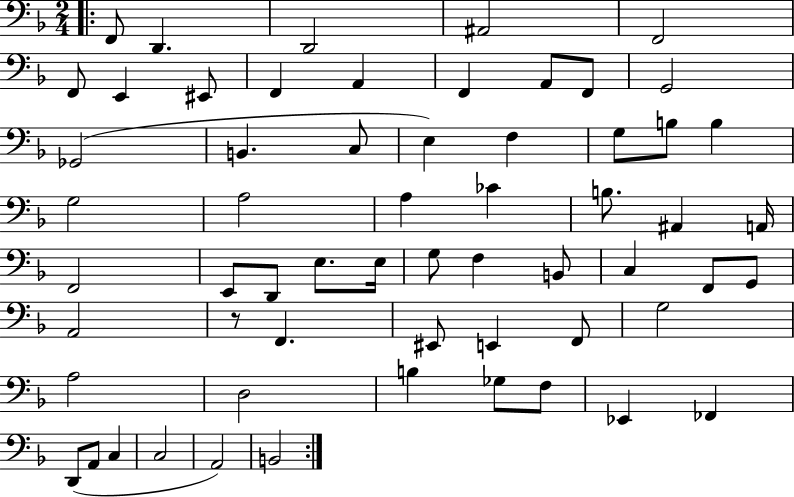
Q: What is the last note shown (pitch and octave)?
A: B2